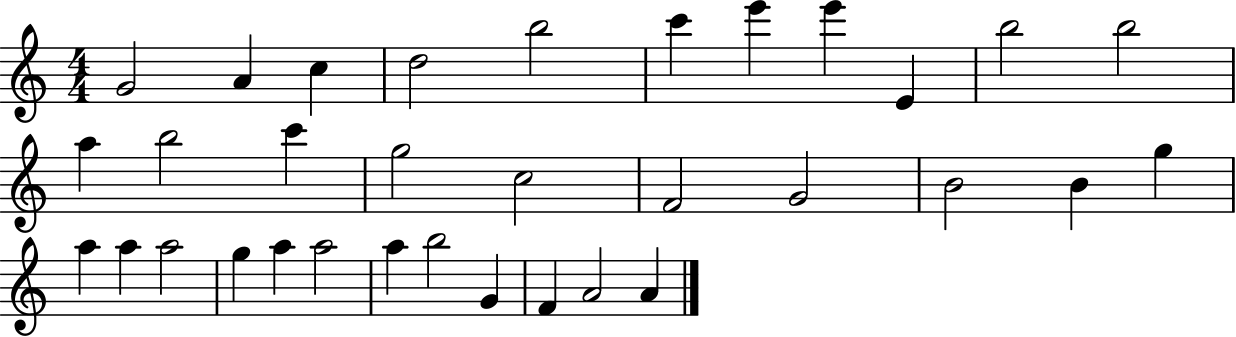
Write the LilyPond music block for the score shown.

{
  \clef treble
  \numericTimeSignature
  \time 4/4
  \key c \major
  g'2 a'4 c''4 | d''2 b''2 | c'''4 e'''4 e'''4 e'4 | b''2 b''2 | \break a''4 b''2 c'''4 | g''2 c''2 | f'2 g'2 | b'2 b'4 g''4 | \break a''4 a''4 a''2 | g''4 a''4 a''2 | a''4 b''2 g'4 | f'4 a'2 a'4 | \break \bar "|."
}